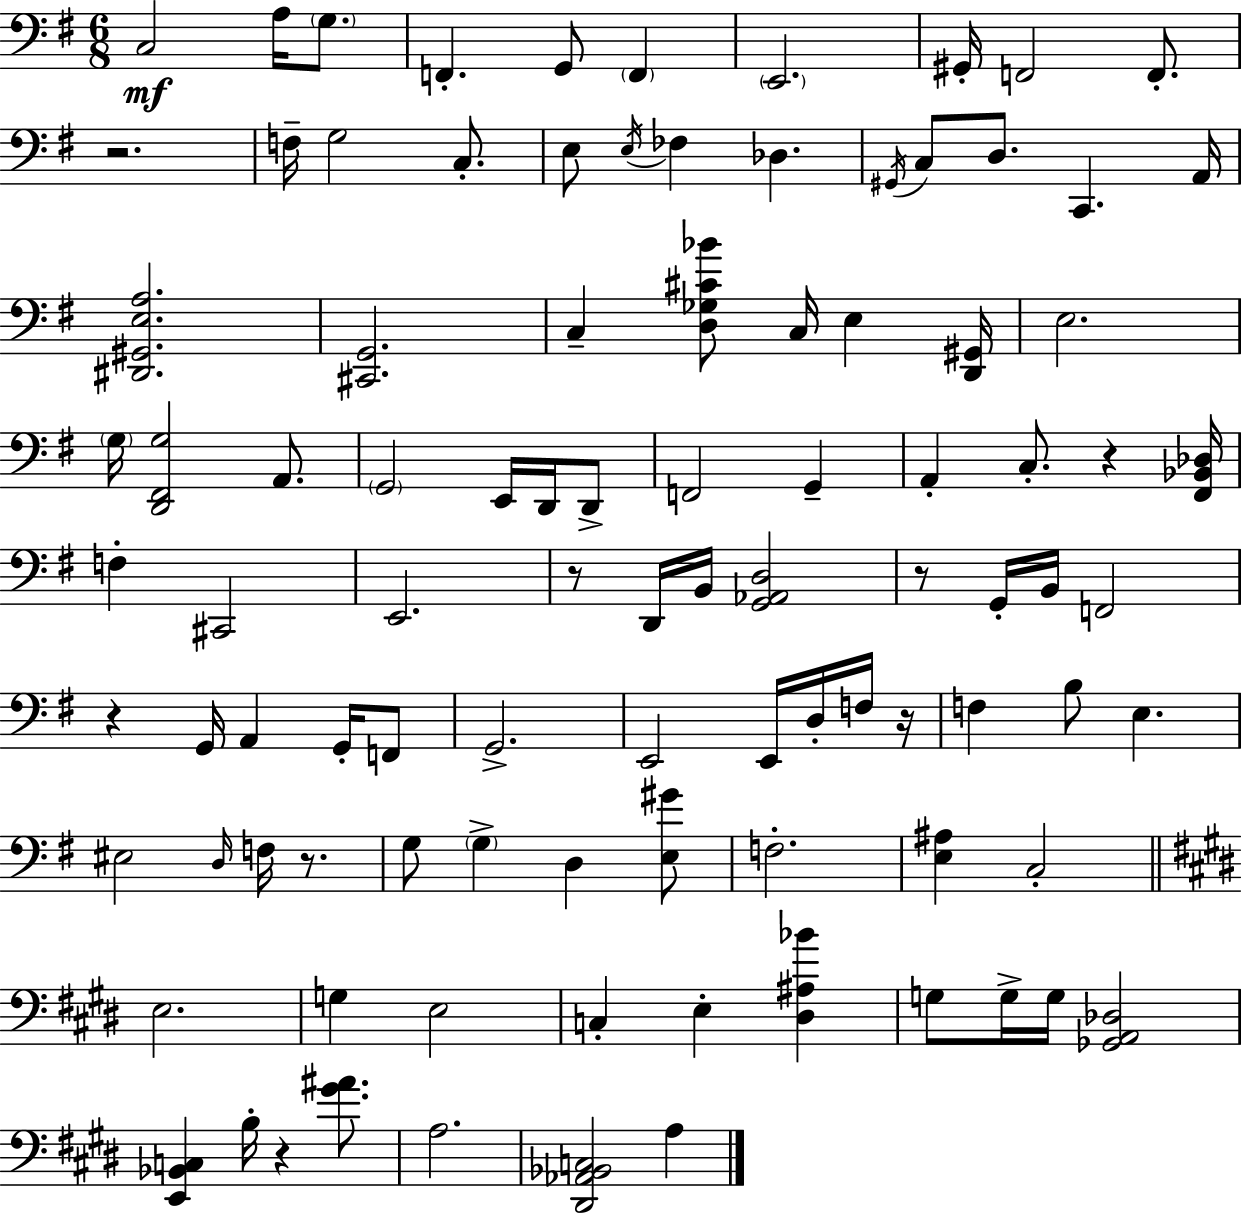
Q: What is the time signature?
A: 6/8